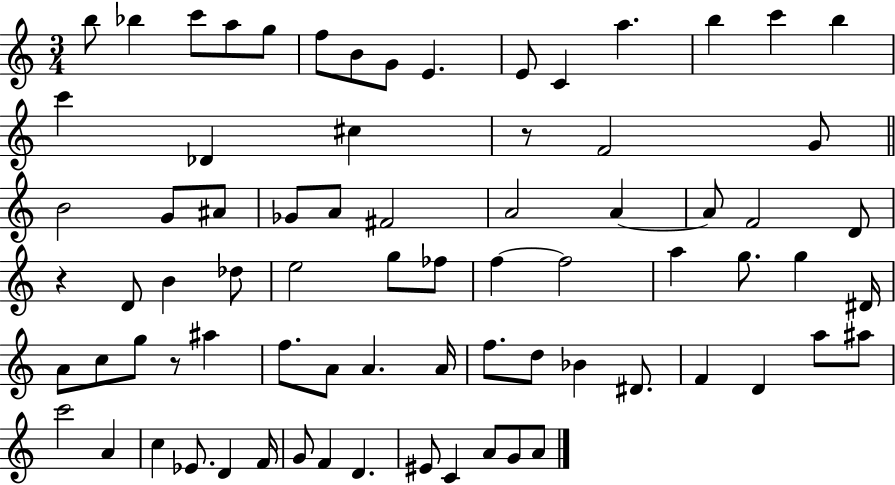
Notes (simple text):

B5/e Bb5/q C6/e A5/e G5/e F5/e B4/e G4/e E4/q. E4/e C4/q A5/q. B5/q C6/q B5/q C6/q Db4/q C#5/q R/e F4/h G4/e B4/h G4/e A#4/e Gb4/e A4/e F#4/h A4/h A4/q A4/e F4/h D4/e R/q D4/e B4/q Db5/e E5/h G5/e Fb5/e F5/q F5/h A5/q G5/e. G5/q D#4/s A4/e C5/e G5/e R/e A#5/q F5/e. A4/e A4/q. A4/s F5/e. D5/e Bb4/q D#4/e. F4/q D4/q A5/e A#5/e C6/h A4/q C5/q Eb4/e. D4/q F4/s G4/e F4/q D4/q. E#4/e C4/q A4/e G4/e A4/e